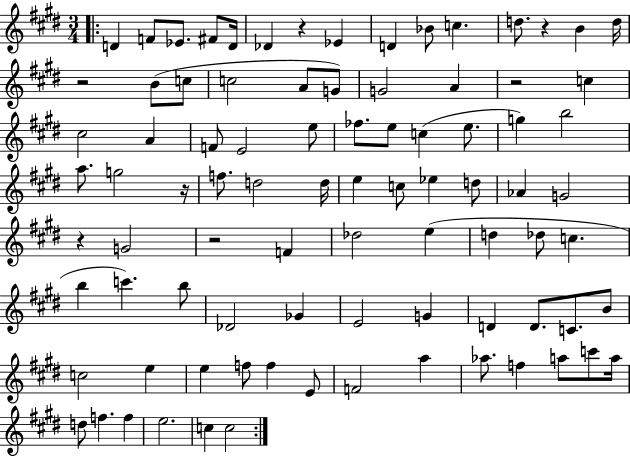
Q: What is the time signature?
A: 3/4